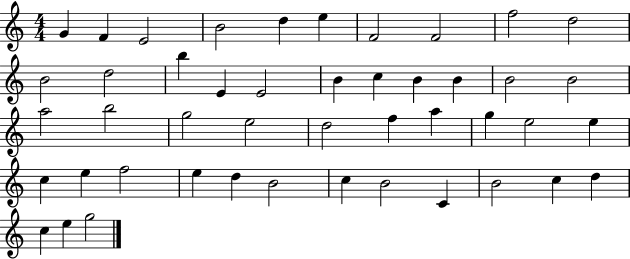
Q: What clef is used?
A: treble